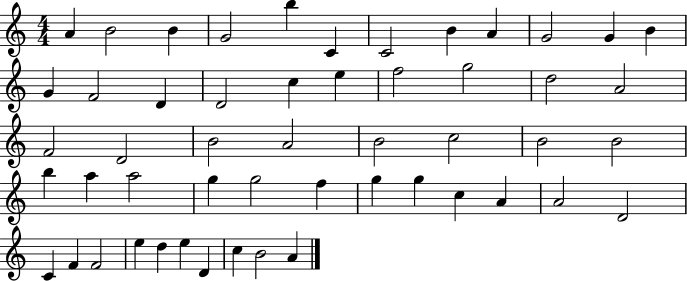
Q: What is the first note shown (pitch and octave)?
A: A4